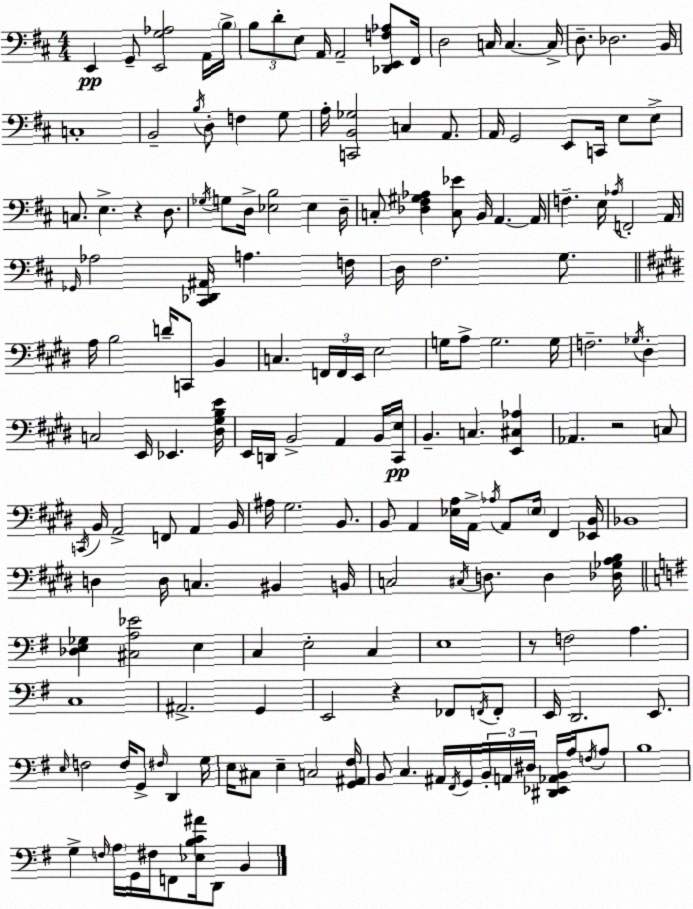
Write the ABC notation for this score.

X:1
T:
M:4/4
L:1/8
K:D clef=bass
!pp!E,,2 !tenuto!G,, [E,,G,_A,]4 =A,,/2 !accent!B,/2 | (3B, .D E, A,,/2 !tenuto!A,,4 [_D,,E,,=F,_A,] ^F,,/2 | D,4 =C,/2 =C,3- !accent!=C,/2 | !tenuto!D,3/2 _D,6 B,,/2 |
.=C,8 | !tenuto!B,,4 {/B,/2} .D, =F,2 G, | .A,/2 [=C,,B,,_G,]4 =C,2 A,,3/2 | A,,/2 G,,4 E,, =C,,/2 E, !accent!E, |
=C,3/2 !accent!E,3 z2 D,3/2 | {/_G,/2} =G, !accent!D,/2 [_E,B,]4 _E,2 !tenuto!D,/2 | .=C, [_D,F,^G,_A,]2 [=C,_E] B,,/2 =A,,3- =A,,/2 | !tenuto!=F,3 E,/2 {/_A,/2} .=F,,4 =A,,/2 |
{_G,,/2} _A,4 [C,,_D,,^A,,]/2 =A,3 =F,/2 | D,/2 F,6 G,3/2 ||
K:E clef=bass
A,/2 B,4 !tenuto!=D/2 =C,, B,,2 | =C,3 (3=F,,/2 =F,,/2 E,,/2 E,4 | =G,/2 !accent!A, =G,6 =G,/2 | !tenuto!=F,6 {/_G,/2} .D,2 |
=C,4 E,,/2 _E,,3 [D,G,B,=E]/2 | E,,/2 =D,,/2 !accent!B,,4 A,,2 B,,/2 !pp![C,,E,]/2 | !tenuto!B,,3 =C,3 [E,,^C,_A,]2 | _A,,3 z4 =C, |
{/=C,,/2} B,,/2 !accent!A,,4 =F,, A,,2 B,,/2 | ^A,/2 G,6 B,,3/2 | B,, A,,2 [_E,A,]/2 !accent!A,,/2 {/_A,/2} =A,, _E,/2 F,,2 [_E,,B,,]/2 | _B,,8 |
=D,2 =D,/2 =C,3 ^B,,2 =B,,/2 | =C,4 {/^C,/2} =D,3/2 =D,2 [_D,_G,A,B,]/2 ||
K:Em clef=bass
[_D,E,_G,]2 [^C,A,_E]4 =E,2 | C,2 .E,4 C,2 | E,8 | z =F,4 A,3 |
C,8 | !accent!^A,,6 G,,2 | E,,4 z2 _F,, {/=F,,/2} .=F,, | E,,/2 D,,6 E,,3/2 |
{E,/2} =F,4 =F,/2 !accent!G,, {^F,/2} D,,2 G,/2 | E,/2 ^C, !tenuto!E,2 =C,4 [G,,^A,,F,]/2 | B,, C,3 ^A,,/2 {/F,,/2} G,,/2 (3.B,,/2 =A,,/2 ^D,/2 [^D,,_E,,_A,,B,,]/2 =A,/2 {/=F,/2} =A, | B,8 |
!accent!G,2 {=F,/2} A,/2 G,,/2 ^F,/2 =F,, [_E,B,C^A]/2 D,, B,,2 |]